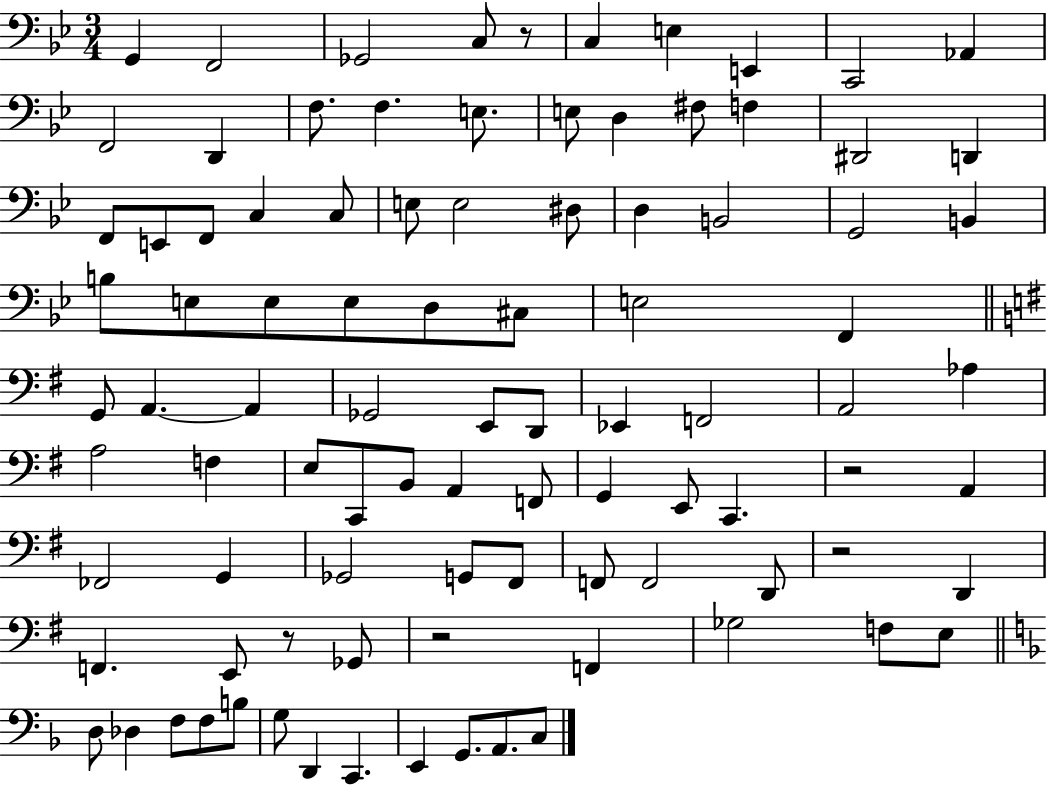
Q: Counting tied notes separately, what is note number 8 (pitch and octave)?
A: C2